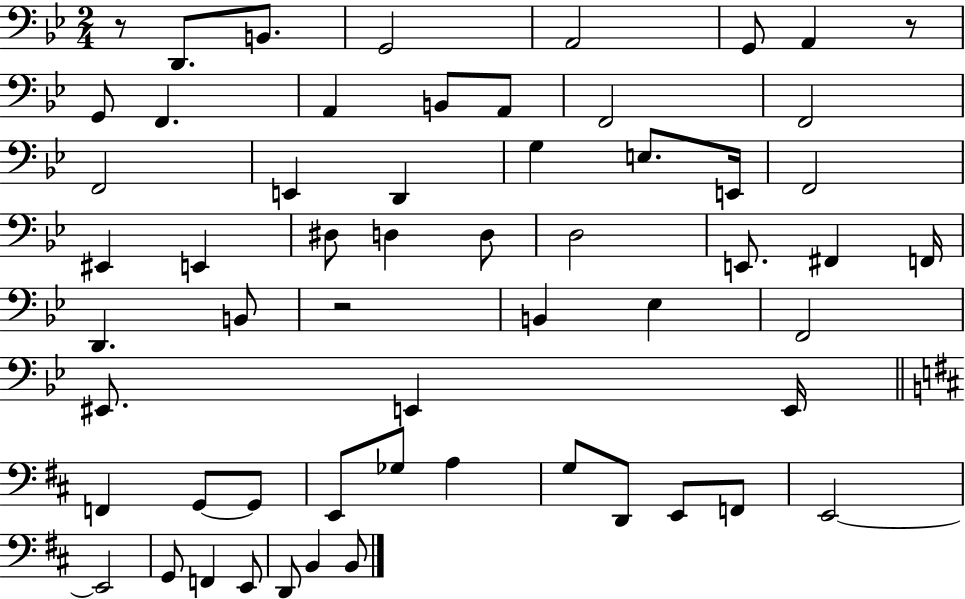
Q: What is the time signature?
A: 2/4